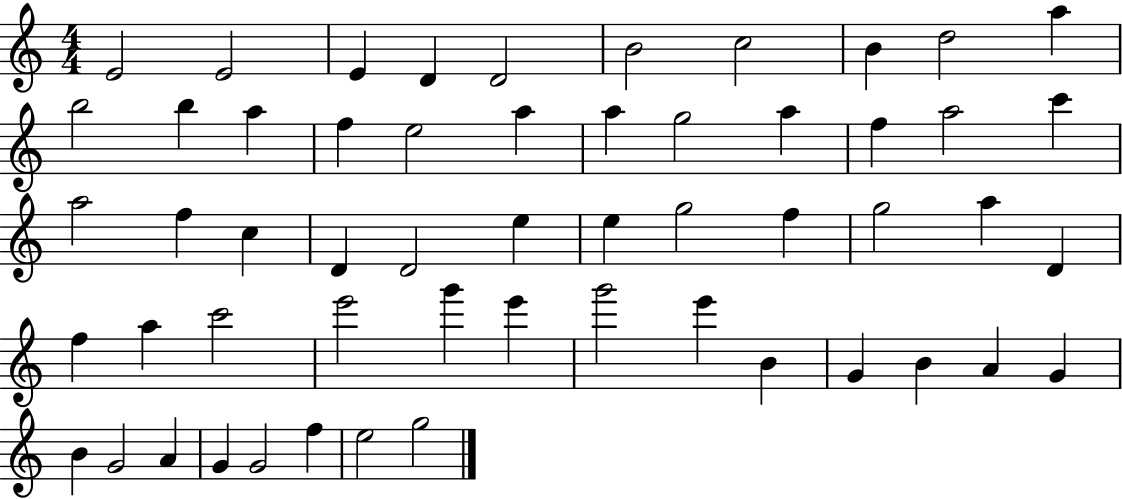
E4/h E4/h E4/q D4/q D4/h B4/h C5/h B4/q D5/h A5/q B5/h B5/q A5/q F5/q E5/h A5/q A5/q G5/h A5/q F5/q A5/h C6/q A5/h F5/q C5/q D4/q D4/h E5/q E5/q G5/h F5/q G5/h A5/q D4/q F5/q A5/q C6/h E6/h G6/q E6/q G6/h E6/q B4/q G4/q B4/q A4/q G4/q B4/q G4/h A4/q G4/q G4/h F5/q E5/h G5/h